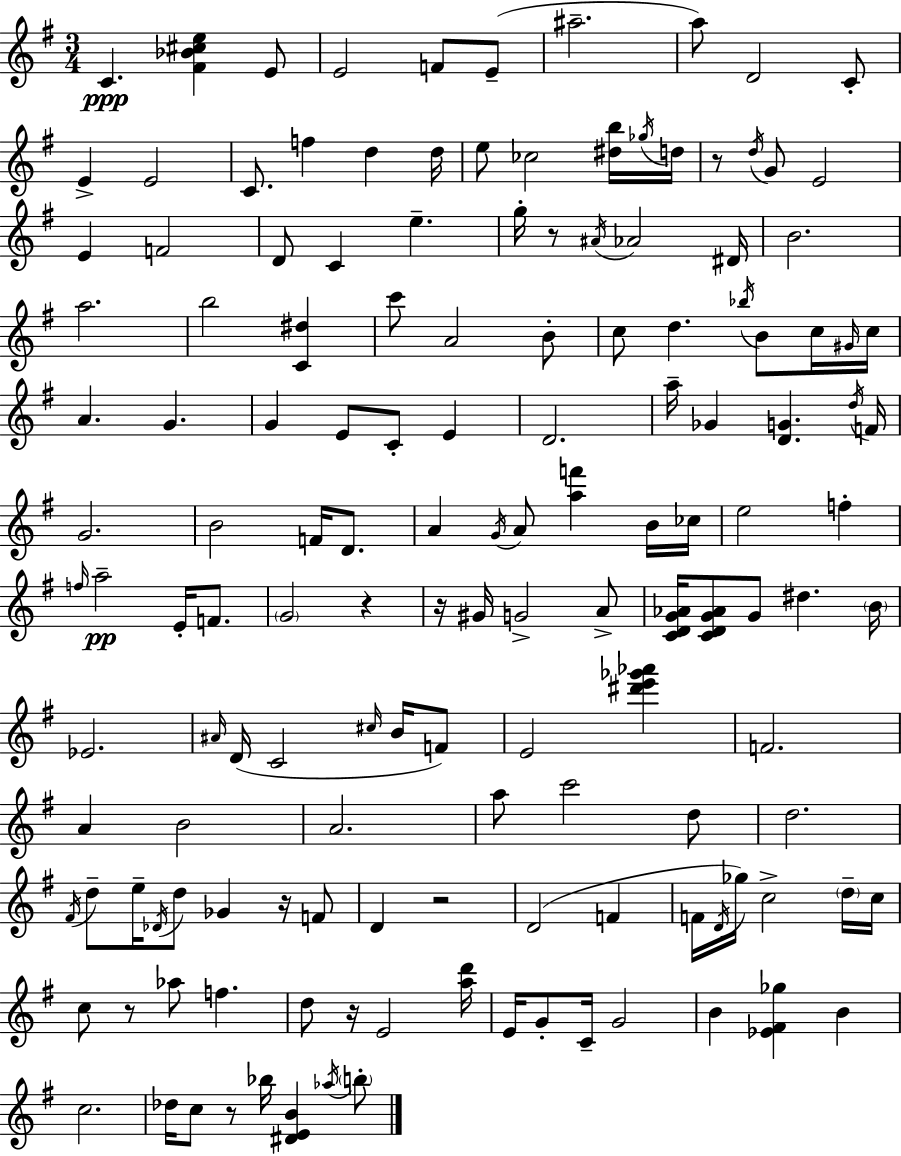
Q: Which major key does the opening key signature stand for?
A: G major